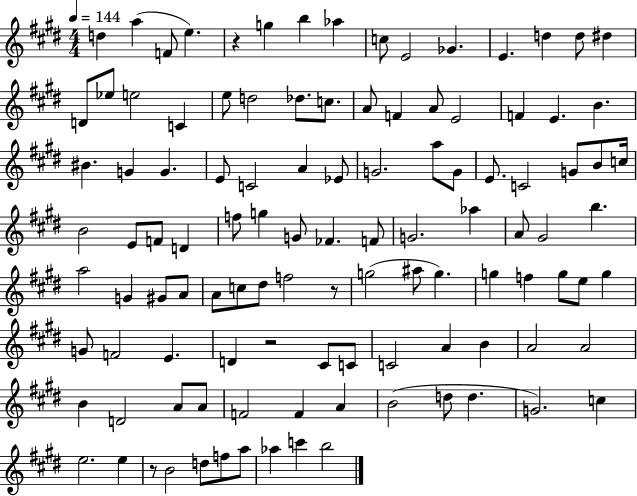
D5/q A5/q F4/e E5/q. R/q G5/q B5/q Ab5/q C5/e E4/h Gb4/q. E4/q. D5/q D5/e D#5/q D4/e Eb5/e E5/h C4/q E5/e D5/h Db5/e. C5/e. A4/e F4/q A4/e E4/h F4/q E4/q. B4/q. B#4/q. G4/q G4/q. E4/e C4/h A4/q Eb4/e G4/h. A5/e G4/e E4/e. C4/h G4/e B4/e C5/s B4/h E4/e F4/e D4/q F5/e G5/q G4/e Fb4/q. F4/e G4/h. Ab5/q A4/e G#4/h B5/q. A5/h G4/q G#4/e A4/e A4/e C5/e D#5/e F5/h R/e G5/h A#5/e G5/q. G5/q F5/q G5/e E5/e G5/q G4/e F4/h E4/q. D4/q R/h C#4/e C4/e C4/h A4/q B4/q A4/h A4/h B4/q D4/h A4/e A4/e F4/h F4/q A4/q B4/h D5/e D5/q. G4/h. C5/q E5/h. E5/q R/e B4/h D5/e F5/e A5/e Ab5/q C6/q B5/h